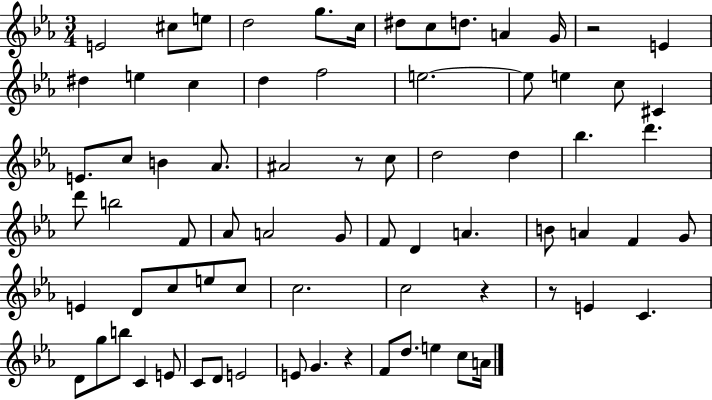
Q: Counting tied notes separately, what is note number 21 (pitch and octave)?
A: C5